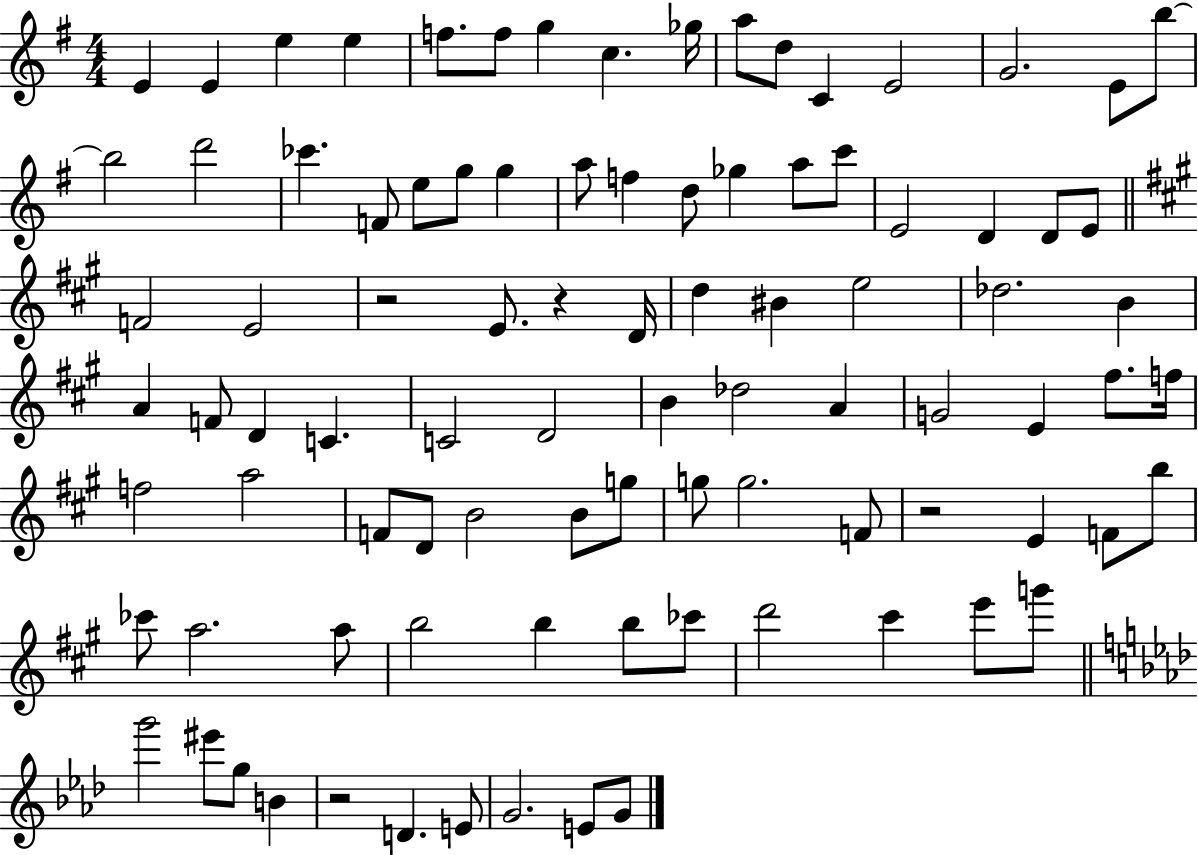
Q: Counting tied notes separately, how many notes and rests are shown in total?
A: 92